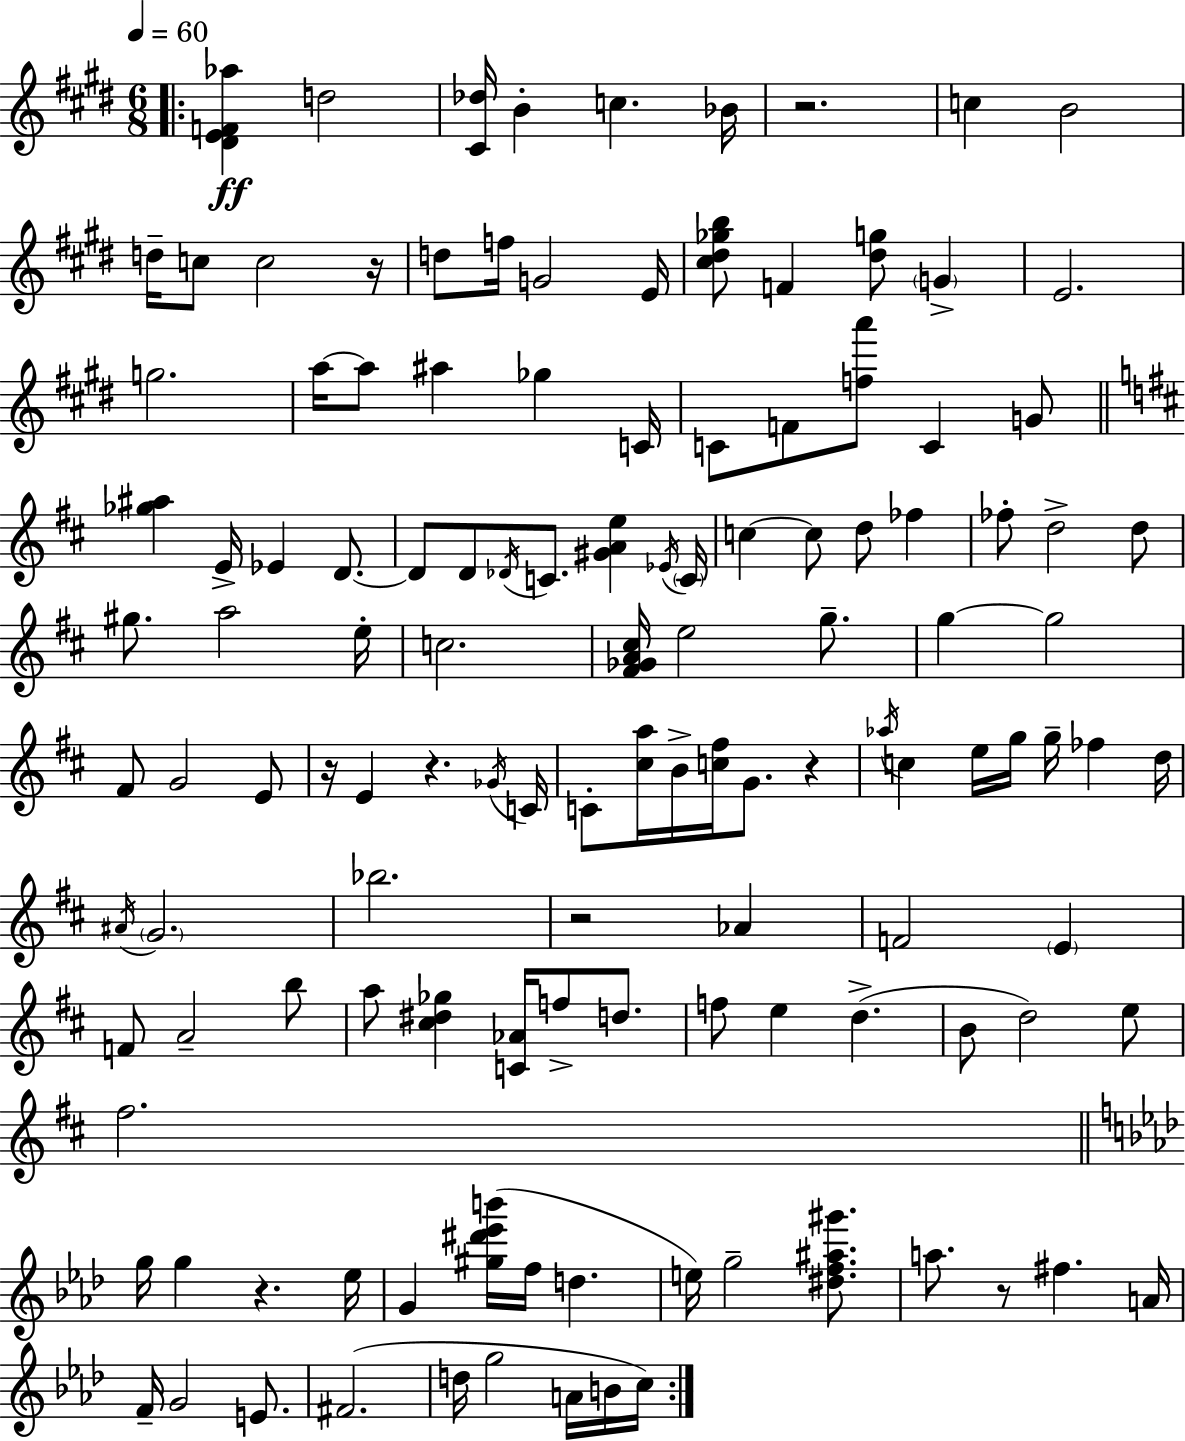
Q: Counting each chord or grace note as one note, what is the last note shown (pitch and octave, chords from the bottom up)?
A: C5